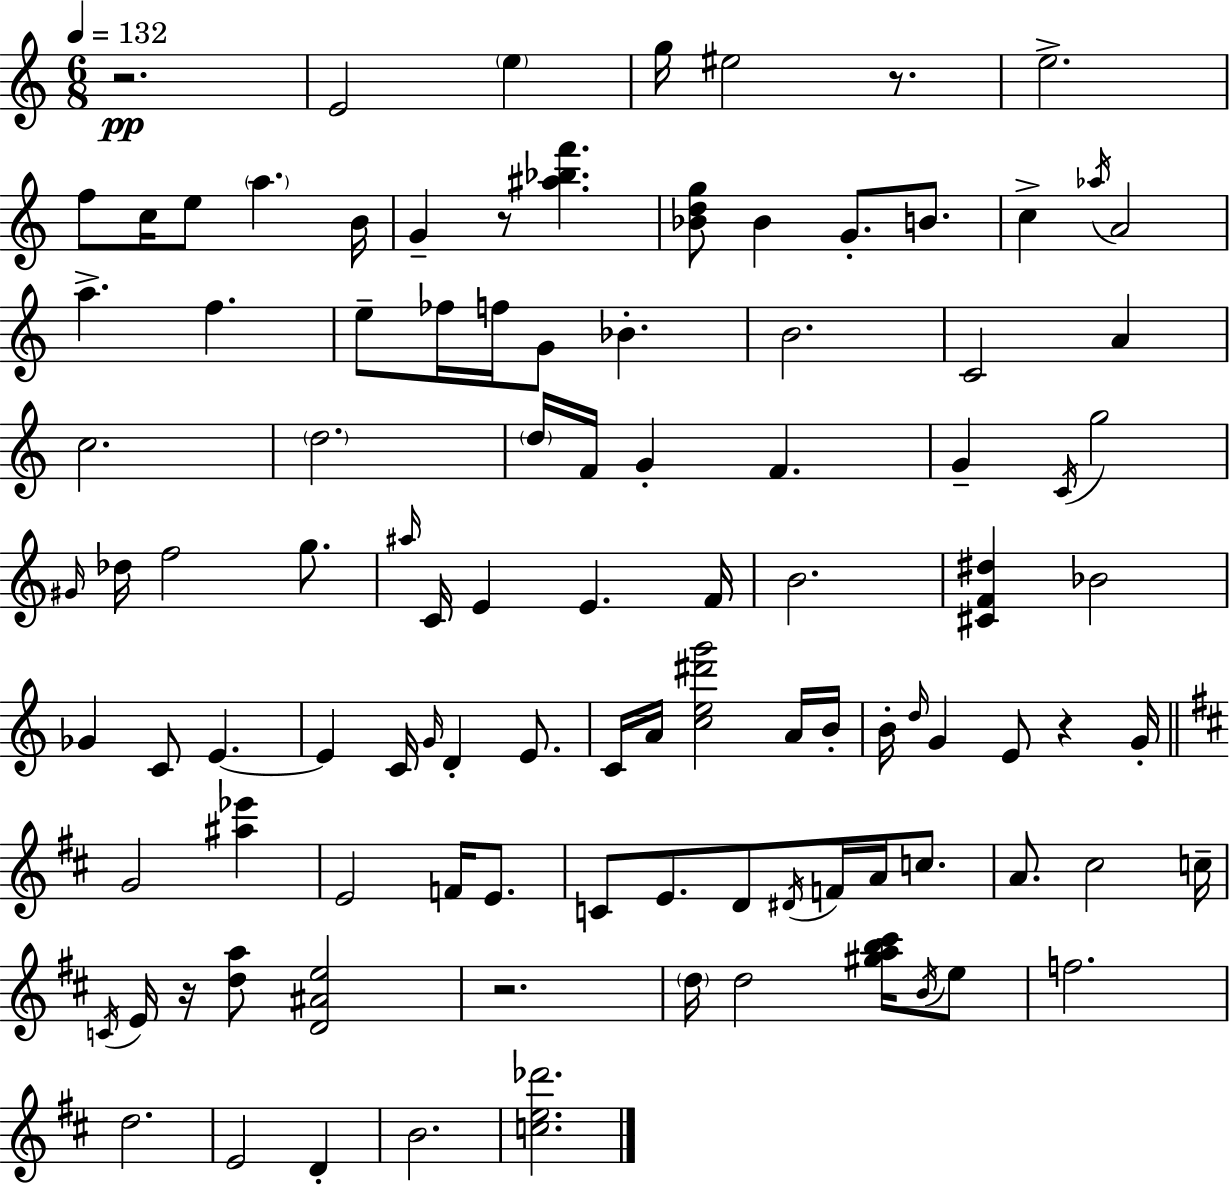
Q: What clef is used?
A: treble